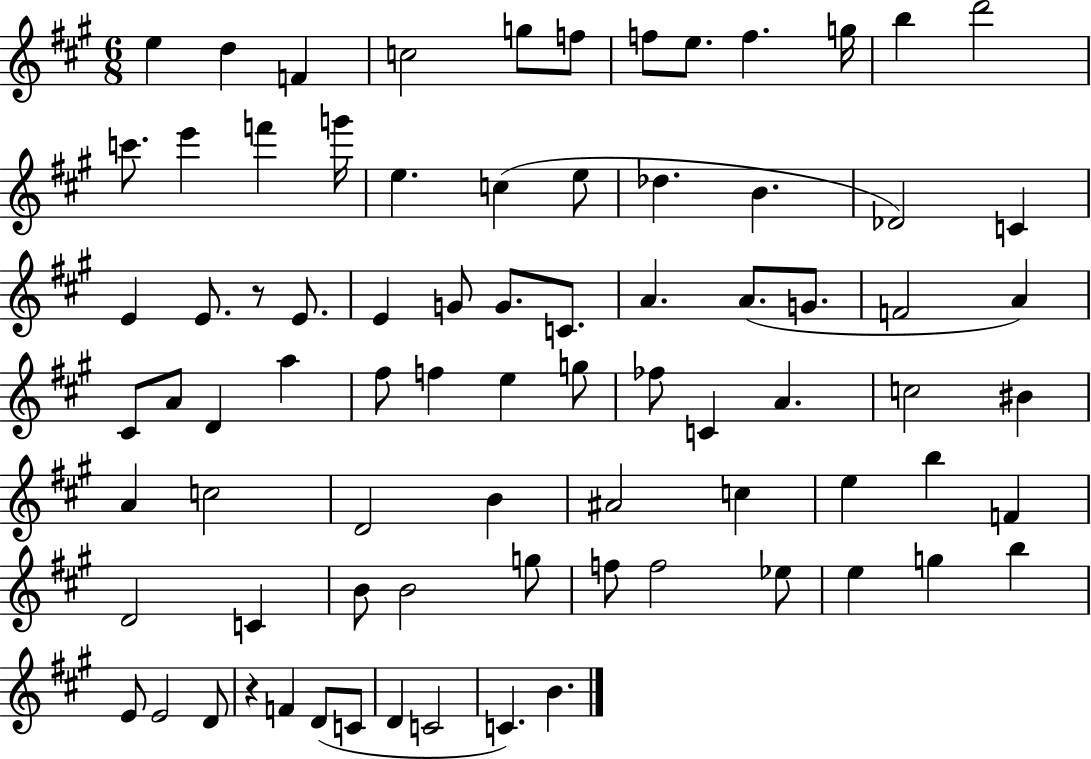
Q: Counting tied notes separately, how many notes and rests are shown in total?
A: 80